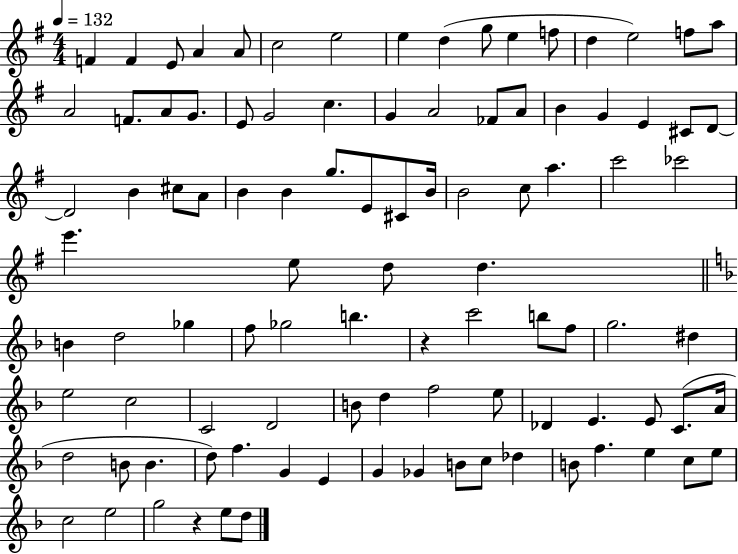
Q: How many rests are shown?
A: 2